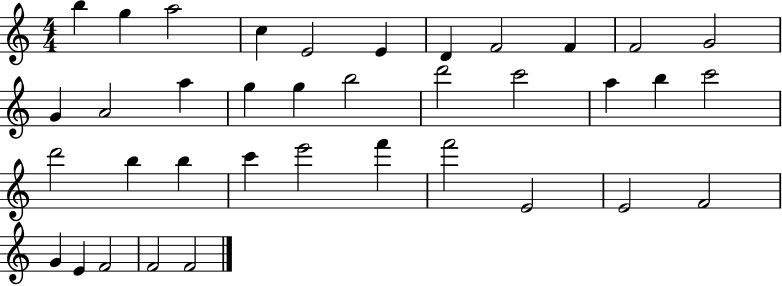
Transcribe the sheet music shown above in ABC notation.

X:1
T:
M:4/4
L:1/8
K:C
b2 g2 a4 | c2 E4 E2 | D2 F4 F2 | F4 G4 |
G2 A4 a2 | g2 g2 b4 | d'4 c'4 | a2 b2 c'4 |
d'4 b2 b2 | c'2 e'4 f'2 | f'4 E4 | E4 F4 |
G2 E2 F4 | F4 F4 |]